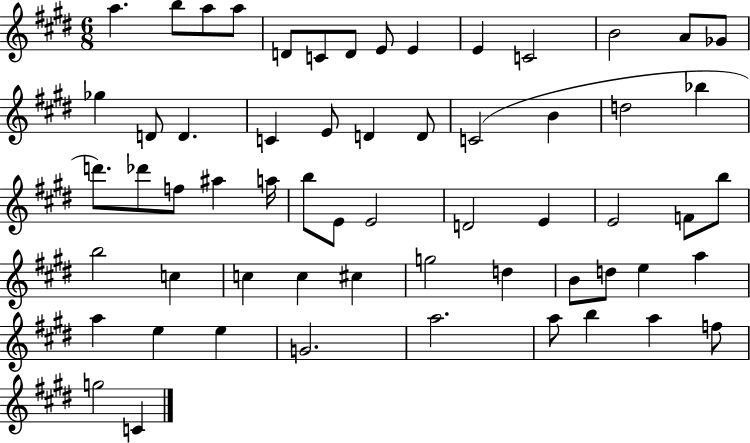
A5/q. B5/e A5/e A5/e D4/e C4/e D4/e E4/e E4/q E4/q C4/h B4/h A4/e Gb4/e Gb5/q D4/e D4/q. C4/q E4/e D4/q D4/e C4/h B4/q D5/h Bb5/q D6/e. Db6/e F5/e A#5/q A5/s B5/e E4/e E4/h D4/h E4/q E4/h F4/e B5/e B5/h C5/q C5/q C5/q C#5/q G5/h D5/q B4/e D5/e E5/q A5/q A5/q E5/q E5/q G4/h. A5/h. A5/e B5/q A5/q F5/e G5/h C4/q